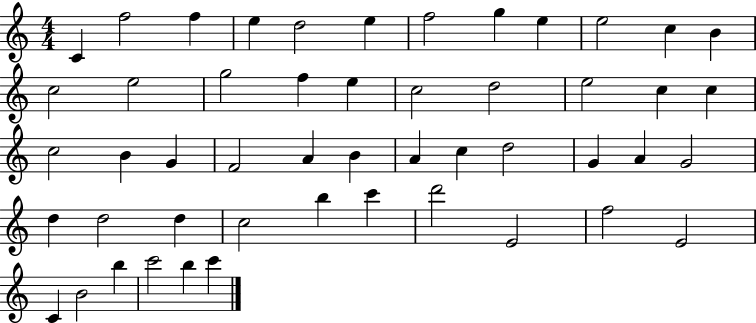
{
  \clef treble
  \numericTimeSignature
  \time 4/4
  \key c \major
  c'4 f''2 f''4 | e''4 d''2 e''4 | f''2 g''4 e''4 | e''2 c''4 b'4 | \break c''2 e''2 | g''2 f''4 e''4 | c''2 d''2 | e''2 c''4 c''4 | \break c''2 b'4 g'4 | f'2 a'4 b'4 | a'4 c''4 d''2 | g'4 a'4 g'2 | \break d''4 d''2 d''4 | c''2 b''4 c'''4 | d'''2 e'2 | f''2 e'2 | \break c'4 b'2 b''4 | c'''2 b''4 c'''4 | \bar "|."
}